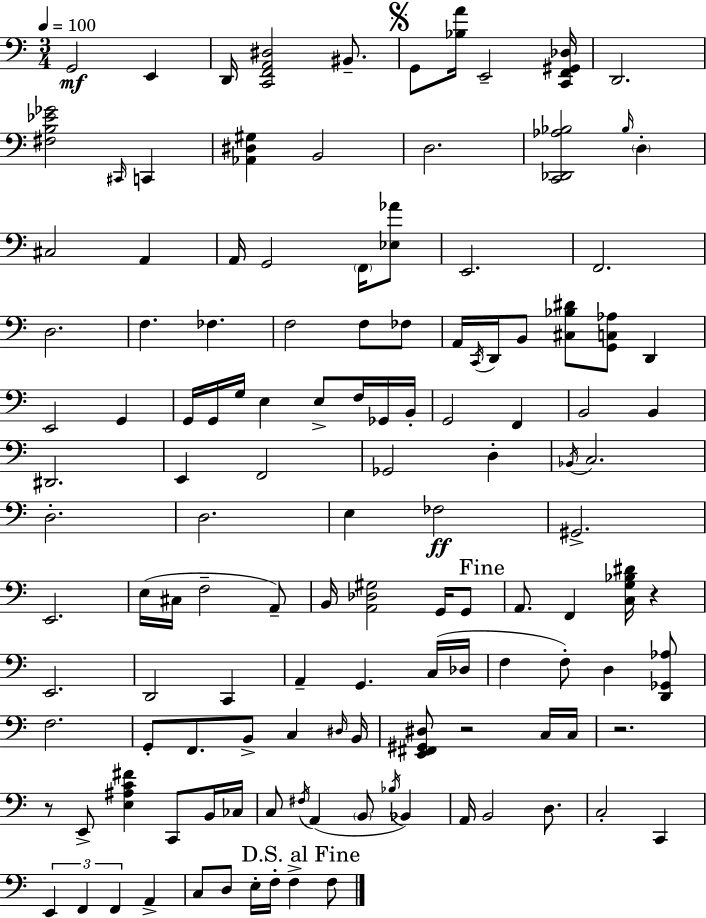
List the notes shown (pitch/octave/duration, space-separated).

G2/h E2/q D2/s [C2,F2,A2,D#3]/h B#2/e. G2/e [Bb3,A4]/s E2/h [C2,F2,G#2,Db3]/s D2/h. [F#3,B3,Eb4,Gb4]/h {C#2/s} C2/q [Ab2,D#3,G#3]/q B2/h D3/h. [C2,Db2,Ab3,Bb3]/h {Bb3/s} D3/q C#3/h A2/q A2/s G2/h F2/s [Eb3,Ab4]/e E2/h. F2/h. D3/h. F3/q. Fb3/q. F3/h F3/e Fb3/e A2/s {C2/s} D2/s B2/e [C#3,Bb3,D#4]/e [G2,C3,Ab3]/e D2/q E2/h G2/q G2/s G2/s G3/s E3/q E3/e F3/s Gb2/s B2/s G2/h F2/q B2/h B2/q D#2/h. E2/q F2/h Gb2/h D3/q {Bb2/s} C3/h. D3/h. D3/h. E3/q Fb3/h G#2/h. E2/h. E3/s C#3/s F3/h A2/e B2/s [A2,Db3,G#3]/h G2/s G2/e A2/e. F2/q [C3,G3,Bb3,D#4]/s R/q E2/h. D2/h C2/q A2/q G2/q. C3/s Db3/s F3/q F3/e D3/q [D2,Gb2,Ab3]/e F3/h. G2/e F2/e. B2/e C3/q {D#3/s} B2/s [E2,F#2,G#2,D#3]/e R/h C3/s C3/s R/h. R/e E2/e [E3,A#3,C4,F#4]/q C2/e B2/s Cb3/s C3/e {F#3/s} A2/q B2/e {Bb3/s} Bb2/q A2/s B2/h D3/e. C3/h C2/q 3(E2/q F2/q F2/q) A2/q C3/e D3/e E3/s F3/s F3/q F3/e